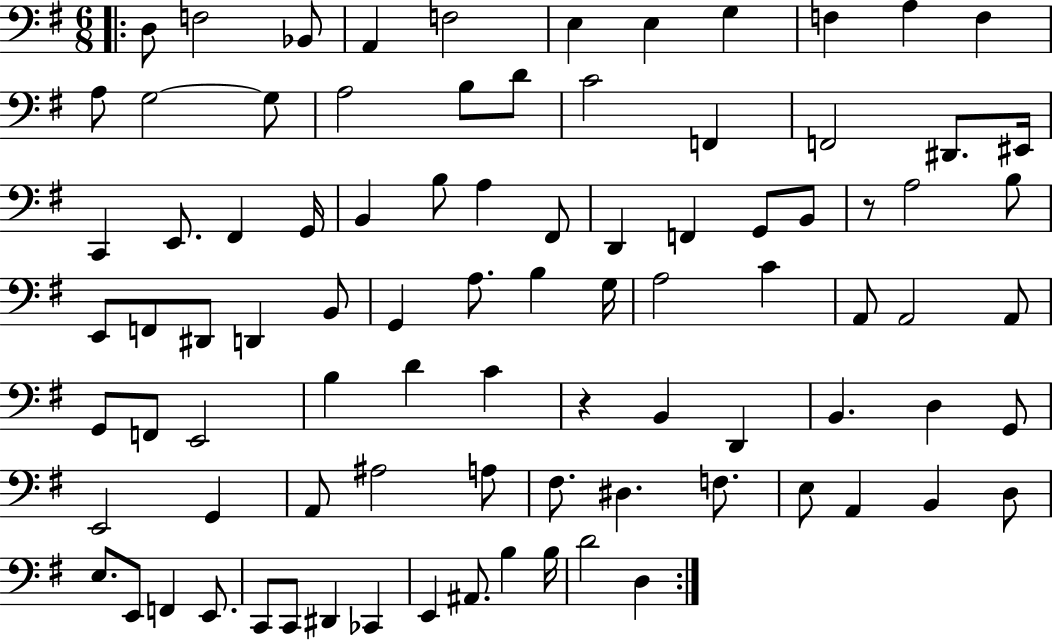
{
  \clef bass
  \numericTimeSignature
  \time 6/8
  \key g \major
  \repeat volta 2 { \bar ".|:" d8 f2 bes,8 | a,4 f2 | e4 e4 g4 | f4 a4 f4 | \break a8 g2~ g8 | a2 b8 d'8 | c'2 f,4 | f,2 dis,8. eis,16 | \break c,4 e,8. fis,4 g,16 | b,4 b8 a4 fis,8 | d,4 f,4 g,8 b,8 | r8 a2 b8 | \break e,8 f,8 dis,8 d,4 b,8 | g,4 a8. b4 g16 | a2 c'4 | a,8 a,2 a,8 | \break g,8 f,8 e,2 | b4 d'4 c'4 | r4 b,4 d,4 | b,4. d4 g,8 | \break e,2 g,4 | a,8 ais2 a8 | fis8. dis4. f8. | e8 a,4 b,4 d8 | \break e8. e,8 f,4 e,8. | c,8 c,8 dis,4 ces,4 | e,4 ais,8. b4 b16 | d'2 d4 | \break }
}